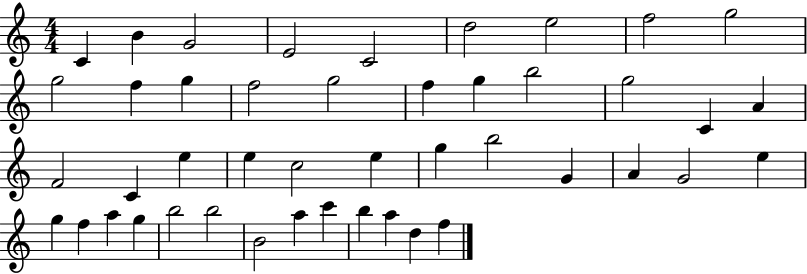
C4/q B4/q G4/h E4/h C4/h D5/h E5/h F5/h G5/h G5/h F5/q G5/q F5/h G5/h F5/q G5/q B5/h G5/h C4/q A4/q F4/h C4/q E5/q E5/q C5/h E5/q G5/q B5/h G4/q A4/q G4/h E5/q G5/q F5/q A5/q G5/q B5/h B5/h B4/h A5/q C6/q B5/q A5/q D5/q F5/q